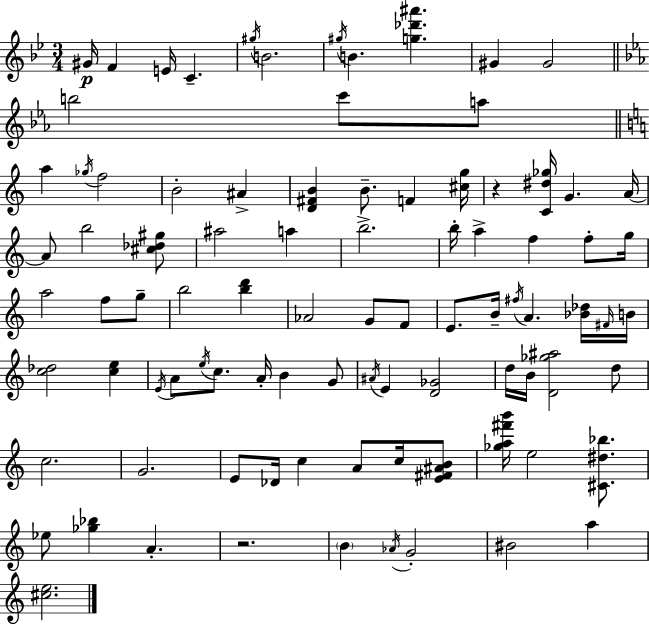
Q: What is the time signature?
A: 3/4